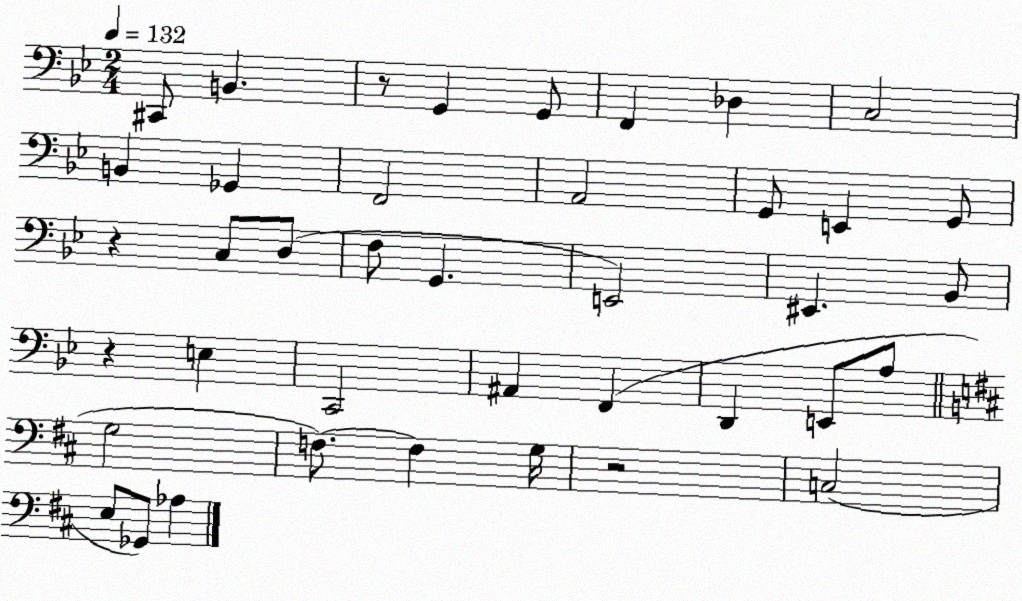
X:1
T:
M:2/4
L:1/8
Q:1/4=132
K:Bb clef=bass
^C,, =B,,3 | z G,,2 G,, | F,,2 _D,2 | C,4 |
=B,,2 _G,,2 | F,,4 | A,,4 | G,, =E,,2 G,, |
z2 C, (D, | F, G,,3 | =E,,4) | ^E,,3 B,, |
z2 =E,2 | C,,4 | ^A,,2 (F,,2 | D,,2 =E,, A, ||
K:D clef=bass
G,4 | =F,3/2-) =F,2 G,/2 | z4 | (=C,4 |
E, _G,,) _A,2 |]